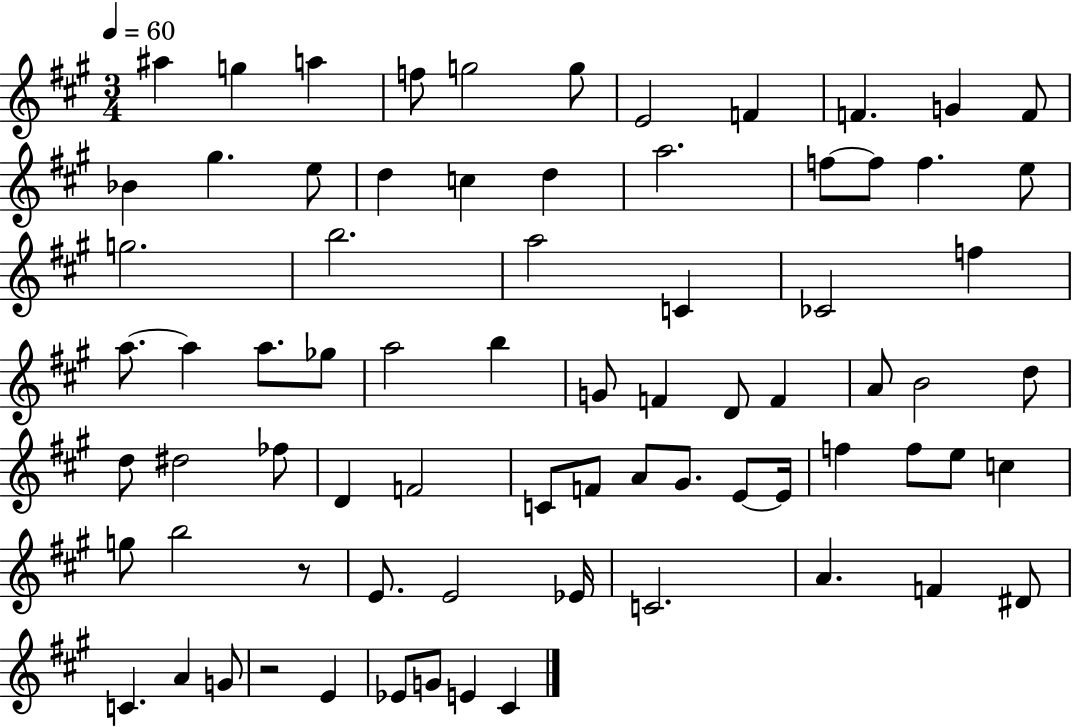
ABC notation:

X:1
T:
M:3/4
L:1/8
Q:1/4=60
K:A
^a2 =g2 =a2 | =f =g4 =g | E4 =F2 | =F3 =G2 =F |
_B2 g3 e | d2 =c2 d2 | a6 | =f- =f =f3 e |
=g6 | b6 | a4 =C2 | _C4 =f2 |
a3/2- a2 a3/2 _g | a4 b2 | =G =F2 D =F2 | A B4 d |
d ^d4 _f | D2 =F4 | =C =F A G3/2 E- E/2 | =f2 =f e =c2 |
=g b4 z | E3/2 E4 _E/2 | =C6 | A3 =F2 ^D |
=C3 A2 =G | z4 E2 | _E =G =E2 C2 |]